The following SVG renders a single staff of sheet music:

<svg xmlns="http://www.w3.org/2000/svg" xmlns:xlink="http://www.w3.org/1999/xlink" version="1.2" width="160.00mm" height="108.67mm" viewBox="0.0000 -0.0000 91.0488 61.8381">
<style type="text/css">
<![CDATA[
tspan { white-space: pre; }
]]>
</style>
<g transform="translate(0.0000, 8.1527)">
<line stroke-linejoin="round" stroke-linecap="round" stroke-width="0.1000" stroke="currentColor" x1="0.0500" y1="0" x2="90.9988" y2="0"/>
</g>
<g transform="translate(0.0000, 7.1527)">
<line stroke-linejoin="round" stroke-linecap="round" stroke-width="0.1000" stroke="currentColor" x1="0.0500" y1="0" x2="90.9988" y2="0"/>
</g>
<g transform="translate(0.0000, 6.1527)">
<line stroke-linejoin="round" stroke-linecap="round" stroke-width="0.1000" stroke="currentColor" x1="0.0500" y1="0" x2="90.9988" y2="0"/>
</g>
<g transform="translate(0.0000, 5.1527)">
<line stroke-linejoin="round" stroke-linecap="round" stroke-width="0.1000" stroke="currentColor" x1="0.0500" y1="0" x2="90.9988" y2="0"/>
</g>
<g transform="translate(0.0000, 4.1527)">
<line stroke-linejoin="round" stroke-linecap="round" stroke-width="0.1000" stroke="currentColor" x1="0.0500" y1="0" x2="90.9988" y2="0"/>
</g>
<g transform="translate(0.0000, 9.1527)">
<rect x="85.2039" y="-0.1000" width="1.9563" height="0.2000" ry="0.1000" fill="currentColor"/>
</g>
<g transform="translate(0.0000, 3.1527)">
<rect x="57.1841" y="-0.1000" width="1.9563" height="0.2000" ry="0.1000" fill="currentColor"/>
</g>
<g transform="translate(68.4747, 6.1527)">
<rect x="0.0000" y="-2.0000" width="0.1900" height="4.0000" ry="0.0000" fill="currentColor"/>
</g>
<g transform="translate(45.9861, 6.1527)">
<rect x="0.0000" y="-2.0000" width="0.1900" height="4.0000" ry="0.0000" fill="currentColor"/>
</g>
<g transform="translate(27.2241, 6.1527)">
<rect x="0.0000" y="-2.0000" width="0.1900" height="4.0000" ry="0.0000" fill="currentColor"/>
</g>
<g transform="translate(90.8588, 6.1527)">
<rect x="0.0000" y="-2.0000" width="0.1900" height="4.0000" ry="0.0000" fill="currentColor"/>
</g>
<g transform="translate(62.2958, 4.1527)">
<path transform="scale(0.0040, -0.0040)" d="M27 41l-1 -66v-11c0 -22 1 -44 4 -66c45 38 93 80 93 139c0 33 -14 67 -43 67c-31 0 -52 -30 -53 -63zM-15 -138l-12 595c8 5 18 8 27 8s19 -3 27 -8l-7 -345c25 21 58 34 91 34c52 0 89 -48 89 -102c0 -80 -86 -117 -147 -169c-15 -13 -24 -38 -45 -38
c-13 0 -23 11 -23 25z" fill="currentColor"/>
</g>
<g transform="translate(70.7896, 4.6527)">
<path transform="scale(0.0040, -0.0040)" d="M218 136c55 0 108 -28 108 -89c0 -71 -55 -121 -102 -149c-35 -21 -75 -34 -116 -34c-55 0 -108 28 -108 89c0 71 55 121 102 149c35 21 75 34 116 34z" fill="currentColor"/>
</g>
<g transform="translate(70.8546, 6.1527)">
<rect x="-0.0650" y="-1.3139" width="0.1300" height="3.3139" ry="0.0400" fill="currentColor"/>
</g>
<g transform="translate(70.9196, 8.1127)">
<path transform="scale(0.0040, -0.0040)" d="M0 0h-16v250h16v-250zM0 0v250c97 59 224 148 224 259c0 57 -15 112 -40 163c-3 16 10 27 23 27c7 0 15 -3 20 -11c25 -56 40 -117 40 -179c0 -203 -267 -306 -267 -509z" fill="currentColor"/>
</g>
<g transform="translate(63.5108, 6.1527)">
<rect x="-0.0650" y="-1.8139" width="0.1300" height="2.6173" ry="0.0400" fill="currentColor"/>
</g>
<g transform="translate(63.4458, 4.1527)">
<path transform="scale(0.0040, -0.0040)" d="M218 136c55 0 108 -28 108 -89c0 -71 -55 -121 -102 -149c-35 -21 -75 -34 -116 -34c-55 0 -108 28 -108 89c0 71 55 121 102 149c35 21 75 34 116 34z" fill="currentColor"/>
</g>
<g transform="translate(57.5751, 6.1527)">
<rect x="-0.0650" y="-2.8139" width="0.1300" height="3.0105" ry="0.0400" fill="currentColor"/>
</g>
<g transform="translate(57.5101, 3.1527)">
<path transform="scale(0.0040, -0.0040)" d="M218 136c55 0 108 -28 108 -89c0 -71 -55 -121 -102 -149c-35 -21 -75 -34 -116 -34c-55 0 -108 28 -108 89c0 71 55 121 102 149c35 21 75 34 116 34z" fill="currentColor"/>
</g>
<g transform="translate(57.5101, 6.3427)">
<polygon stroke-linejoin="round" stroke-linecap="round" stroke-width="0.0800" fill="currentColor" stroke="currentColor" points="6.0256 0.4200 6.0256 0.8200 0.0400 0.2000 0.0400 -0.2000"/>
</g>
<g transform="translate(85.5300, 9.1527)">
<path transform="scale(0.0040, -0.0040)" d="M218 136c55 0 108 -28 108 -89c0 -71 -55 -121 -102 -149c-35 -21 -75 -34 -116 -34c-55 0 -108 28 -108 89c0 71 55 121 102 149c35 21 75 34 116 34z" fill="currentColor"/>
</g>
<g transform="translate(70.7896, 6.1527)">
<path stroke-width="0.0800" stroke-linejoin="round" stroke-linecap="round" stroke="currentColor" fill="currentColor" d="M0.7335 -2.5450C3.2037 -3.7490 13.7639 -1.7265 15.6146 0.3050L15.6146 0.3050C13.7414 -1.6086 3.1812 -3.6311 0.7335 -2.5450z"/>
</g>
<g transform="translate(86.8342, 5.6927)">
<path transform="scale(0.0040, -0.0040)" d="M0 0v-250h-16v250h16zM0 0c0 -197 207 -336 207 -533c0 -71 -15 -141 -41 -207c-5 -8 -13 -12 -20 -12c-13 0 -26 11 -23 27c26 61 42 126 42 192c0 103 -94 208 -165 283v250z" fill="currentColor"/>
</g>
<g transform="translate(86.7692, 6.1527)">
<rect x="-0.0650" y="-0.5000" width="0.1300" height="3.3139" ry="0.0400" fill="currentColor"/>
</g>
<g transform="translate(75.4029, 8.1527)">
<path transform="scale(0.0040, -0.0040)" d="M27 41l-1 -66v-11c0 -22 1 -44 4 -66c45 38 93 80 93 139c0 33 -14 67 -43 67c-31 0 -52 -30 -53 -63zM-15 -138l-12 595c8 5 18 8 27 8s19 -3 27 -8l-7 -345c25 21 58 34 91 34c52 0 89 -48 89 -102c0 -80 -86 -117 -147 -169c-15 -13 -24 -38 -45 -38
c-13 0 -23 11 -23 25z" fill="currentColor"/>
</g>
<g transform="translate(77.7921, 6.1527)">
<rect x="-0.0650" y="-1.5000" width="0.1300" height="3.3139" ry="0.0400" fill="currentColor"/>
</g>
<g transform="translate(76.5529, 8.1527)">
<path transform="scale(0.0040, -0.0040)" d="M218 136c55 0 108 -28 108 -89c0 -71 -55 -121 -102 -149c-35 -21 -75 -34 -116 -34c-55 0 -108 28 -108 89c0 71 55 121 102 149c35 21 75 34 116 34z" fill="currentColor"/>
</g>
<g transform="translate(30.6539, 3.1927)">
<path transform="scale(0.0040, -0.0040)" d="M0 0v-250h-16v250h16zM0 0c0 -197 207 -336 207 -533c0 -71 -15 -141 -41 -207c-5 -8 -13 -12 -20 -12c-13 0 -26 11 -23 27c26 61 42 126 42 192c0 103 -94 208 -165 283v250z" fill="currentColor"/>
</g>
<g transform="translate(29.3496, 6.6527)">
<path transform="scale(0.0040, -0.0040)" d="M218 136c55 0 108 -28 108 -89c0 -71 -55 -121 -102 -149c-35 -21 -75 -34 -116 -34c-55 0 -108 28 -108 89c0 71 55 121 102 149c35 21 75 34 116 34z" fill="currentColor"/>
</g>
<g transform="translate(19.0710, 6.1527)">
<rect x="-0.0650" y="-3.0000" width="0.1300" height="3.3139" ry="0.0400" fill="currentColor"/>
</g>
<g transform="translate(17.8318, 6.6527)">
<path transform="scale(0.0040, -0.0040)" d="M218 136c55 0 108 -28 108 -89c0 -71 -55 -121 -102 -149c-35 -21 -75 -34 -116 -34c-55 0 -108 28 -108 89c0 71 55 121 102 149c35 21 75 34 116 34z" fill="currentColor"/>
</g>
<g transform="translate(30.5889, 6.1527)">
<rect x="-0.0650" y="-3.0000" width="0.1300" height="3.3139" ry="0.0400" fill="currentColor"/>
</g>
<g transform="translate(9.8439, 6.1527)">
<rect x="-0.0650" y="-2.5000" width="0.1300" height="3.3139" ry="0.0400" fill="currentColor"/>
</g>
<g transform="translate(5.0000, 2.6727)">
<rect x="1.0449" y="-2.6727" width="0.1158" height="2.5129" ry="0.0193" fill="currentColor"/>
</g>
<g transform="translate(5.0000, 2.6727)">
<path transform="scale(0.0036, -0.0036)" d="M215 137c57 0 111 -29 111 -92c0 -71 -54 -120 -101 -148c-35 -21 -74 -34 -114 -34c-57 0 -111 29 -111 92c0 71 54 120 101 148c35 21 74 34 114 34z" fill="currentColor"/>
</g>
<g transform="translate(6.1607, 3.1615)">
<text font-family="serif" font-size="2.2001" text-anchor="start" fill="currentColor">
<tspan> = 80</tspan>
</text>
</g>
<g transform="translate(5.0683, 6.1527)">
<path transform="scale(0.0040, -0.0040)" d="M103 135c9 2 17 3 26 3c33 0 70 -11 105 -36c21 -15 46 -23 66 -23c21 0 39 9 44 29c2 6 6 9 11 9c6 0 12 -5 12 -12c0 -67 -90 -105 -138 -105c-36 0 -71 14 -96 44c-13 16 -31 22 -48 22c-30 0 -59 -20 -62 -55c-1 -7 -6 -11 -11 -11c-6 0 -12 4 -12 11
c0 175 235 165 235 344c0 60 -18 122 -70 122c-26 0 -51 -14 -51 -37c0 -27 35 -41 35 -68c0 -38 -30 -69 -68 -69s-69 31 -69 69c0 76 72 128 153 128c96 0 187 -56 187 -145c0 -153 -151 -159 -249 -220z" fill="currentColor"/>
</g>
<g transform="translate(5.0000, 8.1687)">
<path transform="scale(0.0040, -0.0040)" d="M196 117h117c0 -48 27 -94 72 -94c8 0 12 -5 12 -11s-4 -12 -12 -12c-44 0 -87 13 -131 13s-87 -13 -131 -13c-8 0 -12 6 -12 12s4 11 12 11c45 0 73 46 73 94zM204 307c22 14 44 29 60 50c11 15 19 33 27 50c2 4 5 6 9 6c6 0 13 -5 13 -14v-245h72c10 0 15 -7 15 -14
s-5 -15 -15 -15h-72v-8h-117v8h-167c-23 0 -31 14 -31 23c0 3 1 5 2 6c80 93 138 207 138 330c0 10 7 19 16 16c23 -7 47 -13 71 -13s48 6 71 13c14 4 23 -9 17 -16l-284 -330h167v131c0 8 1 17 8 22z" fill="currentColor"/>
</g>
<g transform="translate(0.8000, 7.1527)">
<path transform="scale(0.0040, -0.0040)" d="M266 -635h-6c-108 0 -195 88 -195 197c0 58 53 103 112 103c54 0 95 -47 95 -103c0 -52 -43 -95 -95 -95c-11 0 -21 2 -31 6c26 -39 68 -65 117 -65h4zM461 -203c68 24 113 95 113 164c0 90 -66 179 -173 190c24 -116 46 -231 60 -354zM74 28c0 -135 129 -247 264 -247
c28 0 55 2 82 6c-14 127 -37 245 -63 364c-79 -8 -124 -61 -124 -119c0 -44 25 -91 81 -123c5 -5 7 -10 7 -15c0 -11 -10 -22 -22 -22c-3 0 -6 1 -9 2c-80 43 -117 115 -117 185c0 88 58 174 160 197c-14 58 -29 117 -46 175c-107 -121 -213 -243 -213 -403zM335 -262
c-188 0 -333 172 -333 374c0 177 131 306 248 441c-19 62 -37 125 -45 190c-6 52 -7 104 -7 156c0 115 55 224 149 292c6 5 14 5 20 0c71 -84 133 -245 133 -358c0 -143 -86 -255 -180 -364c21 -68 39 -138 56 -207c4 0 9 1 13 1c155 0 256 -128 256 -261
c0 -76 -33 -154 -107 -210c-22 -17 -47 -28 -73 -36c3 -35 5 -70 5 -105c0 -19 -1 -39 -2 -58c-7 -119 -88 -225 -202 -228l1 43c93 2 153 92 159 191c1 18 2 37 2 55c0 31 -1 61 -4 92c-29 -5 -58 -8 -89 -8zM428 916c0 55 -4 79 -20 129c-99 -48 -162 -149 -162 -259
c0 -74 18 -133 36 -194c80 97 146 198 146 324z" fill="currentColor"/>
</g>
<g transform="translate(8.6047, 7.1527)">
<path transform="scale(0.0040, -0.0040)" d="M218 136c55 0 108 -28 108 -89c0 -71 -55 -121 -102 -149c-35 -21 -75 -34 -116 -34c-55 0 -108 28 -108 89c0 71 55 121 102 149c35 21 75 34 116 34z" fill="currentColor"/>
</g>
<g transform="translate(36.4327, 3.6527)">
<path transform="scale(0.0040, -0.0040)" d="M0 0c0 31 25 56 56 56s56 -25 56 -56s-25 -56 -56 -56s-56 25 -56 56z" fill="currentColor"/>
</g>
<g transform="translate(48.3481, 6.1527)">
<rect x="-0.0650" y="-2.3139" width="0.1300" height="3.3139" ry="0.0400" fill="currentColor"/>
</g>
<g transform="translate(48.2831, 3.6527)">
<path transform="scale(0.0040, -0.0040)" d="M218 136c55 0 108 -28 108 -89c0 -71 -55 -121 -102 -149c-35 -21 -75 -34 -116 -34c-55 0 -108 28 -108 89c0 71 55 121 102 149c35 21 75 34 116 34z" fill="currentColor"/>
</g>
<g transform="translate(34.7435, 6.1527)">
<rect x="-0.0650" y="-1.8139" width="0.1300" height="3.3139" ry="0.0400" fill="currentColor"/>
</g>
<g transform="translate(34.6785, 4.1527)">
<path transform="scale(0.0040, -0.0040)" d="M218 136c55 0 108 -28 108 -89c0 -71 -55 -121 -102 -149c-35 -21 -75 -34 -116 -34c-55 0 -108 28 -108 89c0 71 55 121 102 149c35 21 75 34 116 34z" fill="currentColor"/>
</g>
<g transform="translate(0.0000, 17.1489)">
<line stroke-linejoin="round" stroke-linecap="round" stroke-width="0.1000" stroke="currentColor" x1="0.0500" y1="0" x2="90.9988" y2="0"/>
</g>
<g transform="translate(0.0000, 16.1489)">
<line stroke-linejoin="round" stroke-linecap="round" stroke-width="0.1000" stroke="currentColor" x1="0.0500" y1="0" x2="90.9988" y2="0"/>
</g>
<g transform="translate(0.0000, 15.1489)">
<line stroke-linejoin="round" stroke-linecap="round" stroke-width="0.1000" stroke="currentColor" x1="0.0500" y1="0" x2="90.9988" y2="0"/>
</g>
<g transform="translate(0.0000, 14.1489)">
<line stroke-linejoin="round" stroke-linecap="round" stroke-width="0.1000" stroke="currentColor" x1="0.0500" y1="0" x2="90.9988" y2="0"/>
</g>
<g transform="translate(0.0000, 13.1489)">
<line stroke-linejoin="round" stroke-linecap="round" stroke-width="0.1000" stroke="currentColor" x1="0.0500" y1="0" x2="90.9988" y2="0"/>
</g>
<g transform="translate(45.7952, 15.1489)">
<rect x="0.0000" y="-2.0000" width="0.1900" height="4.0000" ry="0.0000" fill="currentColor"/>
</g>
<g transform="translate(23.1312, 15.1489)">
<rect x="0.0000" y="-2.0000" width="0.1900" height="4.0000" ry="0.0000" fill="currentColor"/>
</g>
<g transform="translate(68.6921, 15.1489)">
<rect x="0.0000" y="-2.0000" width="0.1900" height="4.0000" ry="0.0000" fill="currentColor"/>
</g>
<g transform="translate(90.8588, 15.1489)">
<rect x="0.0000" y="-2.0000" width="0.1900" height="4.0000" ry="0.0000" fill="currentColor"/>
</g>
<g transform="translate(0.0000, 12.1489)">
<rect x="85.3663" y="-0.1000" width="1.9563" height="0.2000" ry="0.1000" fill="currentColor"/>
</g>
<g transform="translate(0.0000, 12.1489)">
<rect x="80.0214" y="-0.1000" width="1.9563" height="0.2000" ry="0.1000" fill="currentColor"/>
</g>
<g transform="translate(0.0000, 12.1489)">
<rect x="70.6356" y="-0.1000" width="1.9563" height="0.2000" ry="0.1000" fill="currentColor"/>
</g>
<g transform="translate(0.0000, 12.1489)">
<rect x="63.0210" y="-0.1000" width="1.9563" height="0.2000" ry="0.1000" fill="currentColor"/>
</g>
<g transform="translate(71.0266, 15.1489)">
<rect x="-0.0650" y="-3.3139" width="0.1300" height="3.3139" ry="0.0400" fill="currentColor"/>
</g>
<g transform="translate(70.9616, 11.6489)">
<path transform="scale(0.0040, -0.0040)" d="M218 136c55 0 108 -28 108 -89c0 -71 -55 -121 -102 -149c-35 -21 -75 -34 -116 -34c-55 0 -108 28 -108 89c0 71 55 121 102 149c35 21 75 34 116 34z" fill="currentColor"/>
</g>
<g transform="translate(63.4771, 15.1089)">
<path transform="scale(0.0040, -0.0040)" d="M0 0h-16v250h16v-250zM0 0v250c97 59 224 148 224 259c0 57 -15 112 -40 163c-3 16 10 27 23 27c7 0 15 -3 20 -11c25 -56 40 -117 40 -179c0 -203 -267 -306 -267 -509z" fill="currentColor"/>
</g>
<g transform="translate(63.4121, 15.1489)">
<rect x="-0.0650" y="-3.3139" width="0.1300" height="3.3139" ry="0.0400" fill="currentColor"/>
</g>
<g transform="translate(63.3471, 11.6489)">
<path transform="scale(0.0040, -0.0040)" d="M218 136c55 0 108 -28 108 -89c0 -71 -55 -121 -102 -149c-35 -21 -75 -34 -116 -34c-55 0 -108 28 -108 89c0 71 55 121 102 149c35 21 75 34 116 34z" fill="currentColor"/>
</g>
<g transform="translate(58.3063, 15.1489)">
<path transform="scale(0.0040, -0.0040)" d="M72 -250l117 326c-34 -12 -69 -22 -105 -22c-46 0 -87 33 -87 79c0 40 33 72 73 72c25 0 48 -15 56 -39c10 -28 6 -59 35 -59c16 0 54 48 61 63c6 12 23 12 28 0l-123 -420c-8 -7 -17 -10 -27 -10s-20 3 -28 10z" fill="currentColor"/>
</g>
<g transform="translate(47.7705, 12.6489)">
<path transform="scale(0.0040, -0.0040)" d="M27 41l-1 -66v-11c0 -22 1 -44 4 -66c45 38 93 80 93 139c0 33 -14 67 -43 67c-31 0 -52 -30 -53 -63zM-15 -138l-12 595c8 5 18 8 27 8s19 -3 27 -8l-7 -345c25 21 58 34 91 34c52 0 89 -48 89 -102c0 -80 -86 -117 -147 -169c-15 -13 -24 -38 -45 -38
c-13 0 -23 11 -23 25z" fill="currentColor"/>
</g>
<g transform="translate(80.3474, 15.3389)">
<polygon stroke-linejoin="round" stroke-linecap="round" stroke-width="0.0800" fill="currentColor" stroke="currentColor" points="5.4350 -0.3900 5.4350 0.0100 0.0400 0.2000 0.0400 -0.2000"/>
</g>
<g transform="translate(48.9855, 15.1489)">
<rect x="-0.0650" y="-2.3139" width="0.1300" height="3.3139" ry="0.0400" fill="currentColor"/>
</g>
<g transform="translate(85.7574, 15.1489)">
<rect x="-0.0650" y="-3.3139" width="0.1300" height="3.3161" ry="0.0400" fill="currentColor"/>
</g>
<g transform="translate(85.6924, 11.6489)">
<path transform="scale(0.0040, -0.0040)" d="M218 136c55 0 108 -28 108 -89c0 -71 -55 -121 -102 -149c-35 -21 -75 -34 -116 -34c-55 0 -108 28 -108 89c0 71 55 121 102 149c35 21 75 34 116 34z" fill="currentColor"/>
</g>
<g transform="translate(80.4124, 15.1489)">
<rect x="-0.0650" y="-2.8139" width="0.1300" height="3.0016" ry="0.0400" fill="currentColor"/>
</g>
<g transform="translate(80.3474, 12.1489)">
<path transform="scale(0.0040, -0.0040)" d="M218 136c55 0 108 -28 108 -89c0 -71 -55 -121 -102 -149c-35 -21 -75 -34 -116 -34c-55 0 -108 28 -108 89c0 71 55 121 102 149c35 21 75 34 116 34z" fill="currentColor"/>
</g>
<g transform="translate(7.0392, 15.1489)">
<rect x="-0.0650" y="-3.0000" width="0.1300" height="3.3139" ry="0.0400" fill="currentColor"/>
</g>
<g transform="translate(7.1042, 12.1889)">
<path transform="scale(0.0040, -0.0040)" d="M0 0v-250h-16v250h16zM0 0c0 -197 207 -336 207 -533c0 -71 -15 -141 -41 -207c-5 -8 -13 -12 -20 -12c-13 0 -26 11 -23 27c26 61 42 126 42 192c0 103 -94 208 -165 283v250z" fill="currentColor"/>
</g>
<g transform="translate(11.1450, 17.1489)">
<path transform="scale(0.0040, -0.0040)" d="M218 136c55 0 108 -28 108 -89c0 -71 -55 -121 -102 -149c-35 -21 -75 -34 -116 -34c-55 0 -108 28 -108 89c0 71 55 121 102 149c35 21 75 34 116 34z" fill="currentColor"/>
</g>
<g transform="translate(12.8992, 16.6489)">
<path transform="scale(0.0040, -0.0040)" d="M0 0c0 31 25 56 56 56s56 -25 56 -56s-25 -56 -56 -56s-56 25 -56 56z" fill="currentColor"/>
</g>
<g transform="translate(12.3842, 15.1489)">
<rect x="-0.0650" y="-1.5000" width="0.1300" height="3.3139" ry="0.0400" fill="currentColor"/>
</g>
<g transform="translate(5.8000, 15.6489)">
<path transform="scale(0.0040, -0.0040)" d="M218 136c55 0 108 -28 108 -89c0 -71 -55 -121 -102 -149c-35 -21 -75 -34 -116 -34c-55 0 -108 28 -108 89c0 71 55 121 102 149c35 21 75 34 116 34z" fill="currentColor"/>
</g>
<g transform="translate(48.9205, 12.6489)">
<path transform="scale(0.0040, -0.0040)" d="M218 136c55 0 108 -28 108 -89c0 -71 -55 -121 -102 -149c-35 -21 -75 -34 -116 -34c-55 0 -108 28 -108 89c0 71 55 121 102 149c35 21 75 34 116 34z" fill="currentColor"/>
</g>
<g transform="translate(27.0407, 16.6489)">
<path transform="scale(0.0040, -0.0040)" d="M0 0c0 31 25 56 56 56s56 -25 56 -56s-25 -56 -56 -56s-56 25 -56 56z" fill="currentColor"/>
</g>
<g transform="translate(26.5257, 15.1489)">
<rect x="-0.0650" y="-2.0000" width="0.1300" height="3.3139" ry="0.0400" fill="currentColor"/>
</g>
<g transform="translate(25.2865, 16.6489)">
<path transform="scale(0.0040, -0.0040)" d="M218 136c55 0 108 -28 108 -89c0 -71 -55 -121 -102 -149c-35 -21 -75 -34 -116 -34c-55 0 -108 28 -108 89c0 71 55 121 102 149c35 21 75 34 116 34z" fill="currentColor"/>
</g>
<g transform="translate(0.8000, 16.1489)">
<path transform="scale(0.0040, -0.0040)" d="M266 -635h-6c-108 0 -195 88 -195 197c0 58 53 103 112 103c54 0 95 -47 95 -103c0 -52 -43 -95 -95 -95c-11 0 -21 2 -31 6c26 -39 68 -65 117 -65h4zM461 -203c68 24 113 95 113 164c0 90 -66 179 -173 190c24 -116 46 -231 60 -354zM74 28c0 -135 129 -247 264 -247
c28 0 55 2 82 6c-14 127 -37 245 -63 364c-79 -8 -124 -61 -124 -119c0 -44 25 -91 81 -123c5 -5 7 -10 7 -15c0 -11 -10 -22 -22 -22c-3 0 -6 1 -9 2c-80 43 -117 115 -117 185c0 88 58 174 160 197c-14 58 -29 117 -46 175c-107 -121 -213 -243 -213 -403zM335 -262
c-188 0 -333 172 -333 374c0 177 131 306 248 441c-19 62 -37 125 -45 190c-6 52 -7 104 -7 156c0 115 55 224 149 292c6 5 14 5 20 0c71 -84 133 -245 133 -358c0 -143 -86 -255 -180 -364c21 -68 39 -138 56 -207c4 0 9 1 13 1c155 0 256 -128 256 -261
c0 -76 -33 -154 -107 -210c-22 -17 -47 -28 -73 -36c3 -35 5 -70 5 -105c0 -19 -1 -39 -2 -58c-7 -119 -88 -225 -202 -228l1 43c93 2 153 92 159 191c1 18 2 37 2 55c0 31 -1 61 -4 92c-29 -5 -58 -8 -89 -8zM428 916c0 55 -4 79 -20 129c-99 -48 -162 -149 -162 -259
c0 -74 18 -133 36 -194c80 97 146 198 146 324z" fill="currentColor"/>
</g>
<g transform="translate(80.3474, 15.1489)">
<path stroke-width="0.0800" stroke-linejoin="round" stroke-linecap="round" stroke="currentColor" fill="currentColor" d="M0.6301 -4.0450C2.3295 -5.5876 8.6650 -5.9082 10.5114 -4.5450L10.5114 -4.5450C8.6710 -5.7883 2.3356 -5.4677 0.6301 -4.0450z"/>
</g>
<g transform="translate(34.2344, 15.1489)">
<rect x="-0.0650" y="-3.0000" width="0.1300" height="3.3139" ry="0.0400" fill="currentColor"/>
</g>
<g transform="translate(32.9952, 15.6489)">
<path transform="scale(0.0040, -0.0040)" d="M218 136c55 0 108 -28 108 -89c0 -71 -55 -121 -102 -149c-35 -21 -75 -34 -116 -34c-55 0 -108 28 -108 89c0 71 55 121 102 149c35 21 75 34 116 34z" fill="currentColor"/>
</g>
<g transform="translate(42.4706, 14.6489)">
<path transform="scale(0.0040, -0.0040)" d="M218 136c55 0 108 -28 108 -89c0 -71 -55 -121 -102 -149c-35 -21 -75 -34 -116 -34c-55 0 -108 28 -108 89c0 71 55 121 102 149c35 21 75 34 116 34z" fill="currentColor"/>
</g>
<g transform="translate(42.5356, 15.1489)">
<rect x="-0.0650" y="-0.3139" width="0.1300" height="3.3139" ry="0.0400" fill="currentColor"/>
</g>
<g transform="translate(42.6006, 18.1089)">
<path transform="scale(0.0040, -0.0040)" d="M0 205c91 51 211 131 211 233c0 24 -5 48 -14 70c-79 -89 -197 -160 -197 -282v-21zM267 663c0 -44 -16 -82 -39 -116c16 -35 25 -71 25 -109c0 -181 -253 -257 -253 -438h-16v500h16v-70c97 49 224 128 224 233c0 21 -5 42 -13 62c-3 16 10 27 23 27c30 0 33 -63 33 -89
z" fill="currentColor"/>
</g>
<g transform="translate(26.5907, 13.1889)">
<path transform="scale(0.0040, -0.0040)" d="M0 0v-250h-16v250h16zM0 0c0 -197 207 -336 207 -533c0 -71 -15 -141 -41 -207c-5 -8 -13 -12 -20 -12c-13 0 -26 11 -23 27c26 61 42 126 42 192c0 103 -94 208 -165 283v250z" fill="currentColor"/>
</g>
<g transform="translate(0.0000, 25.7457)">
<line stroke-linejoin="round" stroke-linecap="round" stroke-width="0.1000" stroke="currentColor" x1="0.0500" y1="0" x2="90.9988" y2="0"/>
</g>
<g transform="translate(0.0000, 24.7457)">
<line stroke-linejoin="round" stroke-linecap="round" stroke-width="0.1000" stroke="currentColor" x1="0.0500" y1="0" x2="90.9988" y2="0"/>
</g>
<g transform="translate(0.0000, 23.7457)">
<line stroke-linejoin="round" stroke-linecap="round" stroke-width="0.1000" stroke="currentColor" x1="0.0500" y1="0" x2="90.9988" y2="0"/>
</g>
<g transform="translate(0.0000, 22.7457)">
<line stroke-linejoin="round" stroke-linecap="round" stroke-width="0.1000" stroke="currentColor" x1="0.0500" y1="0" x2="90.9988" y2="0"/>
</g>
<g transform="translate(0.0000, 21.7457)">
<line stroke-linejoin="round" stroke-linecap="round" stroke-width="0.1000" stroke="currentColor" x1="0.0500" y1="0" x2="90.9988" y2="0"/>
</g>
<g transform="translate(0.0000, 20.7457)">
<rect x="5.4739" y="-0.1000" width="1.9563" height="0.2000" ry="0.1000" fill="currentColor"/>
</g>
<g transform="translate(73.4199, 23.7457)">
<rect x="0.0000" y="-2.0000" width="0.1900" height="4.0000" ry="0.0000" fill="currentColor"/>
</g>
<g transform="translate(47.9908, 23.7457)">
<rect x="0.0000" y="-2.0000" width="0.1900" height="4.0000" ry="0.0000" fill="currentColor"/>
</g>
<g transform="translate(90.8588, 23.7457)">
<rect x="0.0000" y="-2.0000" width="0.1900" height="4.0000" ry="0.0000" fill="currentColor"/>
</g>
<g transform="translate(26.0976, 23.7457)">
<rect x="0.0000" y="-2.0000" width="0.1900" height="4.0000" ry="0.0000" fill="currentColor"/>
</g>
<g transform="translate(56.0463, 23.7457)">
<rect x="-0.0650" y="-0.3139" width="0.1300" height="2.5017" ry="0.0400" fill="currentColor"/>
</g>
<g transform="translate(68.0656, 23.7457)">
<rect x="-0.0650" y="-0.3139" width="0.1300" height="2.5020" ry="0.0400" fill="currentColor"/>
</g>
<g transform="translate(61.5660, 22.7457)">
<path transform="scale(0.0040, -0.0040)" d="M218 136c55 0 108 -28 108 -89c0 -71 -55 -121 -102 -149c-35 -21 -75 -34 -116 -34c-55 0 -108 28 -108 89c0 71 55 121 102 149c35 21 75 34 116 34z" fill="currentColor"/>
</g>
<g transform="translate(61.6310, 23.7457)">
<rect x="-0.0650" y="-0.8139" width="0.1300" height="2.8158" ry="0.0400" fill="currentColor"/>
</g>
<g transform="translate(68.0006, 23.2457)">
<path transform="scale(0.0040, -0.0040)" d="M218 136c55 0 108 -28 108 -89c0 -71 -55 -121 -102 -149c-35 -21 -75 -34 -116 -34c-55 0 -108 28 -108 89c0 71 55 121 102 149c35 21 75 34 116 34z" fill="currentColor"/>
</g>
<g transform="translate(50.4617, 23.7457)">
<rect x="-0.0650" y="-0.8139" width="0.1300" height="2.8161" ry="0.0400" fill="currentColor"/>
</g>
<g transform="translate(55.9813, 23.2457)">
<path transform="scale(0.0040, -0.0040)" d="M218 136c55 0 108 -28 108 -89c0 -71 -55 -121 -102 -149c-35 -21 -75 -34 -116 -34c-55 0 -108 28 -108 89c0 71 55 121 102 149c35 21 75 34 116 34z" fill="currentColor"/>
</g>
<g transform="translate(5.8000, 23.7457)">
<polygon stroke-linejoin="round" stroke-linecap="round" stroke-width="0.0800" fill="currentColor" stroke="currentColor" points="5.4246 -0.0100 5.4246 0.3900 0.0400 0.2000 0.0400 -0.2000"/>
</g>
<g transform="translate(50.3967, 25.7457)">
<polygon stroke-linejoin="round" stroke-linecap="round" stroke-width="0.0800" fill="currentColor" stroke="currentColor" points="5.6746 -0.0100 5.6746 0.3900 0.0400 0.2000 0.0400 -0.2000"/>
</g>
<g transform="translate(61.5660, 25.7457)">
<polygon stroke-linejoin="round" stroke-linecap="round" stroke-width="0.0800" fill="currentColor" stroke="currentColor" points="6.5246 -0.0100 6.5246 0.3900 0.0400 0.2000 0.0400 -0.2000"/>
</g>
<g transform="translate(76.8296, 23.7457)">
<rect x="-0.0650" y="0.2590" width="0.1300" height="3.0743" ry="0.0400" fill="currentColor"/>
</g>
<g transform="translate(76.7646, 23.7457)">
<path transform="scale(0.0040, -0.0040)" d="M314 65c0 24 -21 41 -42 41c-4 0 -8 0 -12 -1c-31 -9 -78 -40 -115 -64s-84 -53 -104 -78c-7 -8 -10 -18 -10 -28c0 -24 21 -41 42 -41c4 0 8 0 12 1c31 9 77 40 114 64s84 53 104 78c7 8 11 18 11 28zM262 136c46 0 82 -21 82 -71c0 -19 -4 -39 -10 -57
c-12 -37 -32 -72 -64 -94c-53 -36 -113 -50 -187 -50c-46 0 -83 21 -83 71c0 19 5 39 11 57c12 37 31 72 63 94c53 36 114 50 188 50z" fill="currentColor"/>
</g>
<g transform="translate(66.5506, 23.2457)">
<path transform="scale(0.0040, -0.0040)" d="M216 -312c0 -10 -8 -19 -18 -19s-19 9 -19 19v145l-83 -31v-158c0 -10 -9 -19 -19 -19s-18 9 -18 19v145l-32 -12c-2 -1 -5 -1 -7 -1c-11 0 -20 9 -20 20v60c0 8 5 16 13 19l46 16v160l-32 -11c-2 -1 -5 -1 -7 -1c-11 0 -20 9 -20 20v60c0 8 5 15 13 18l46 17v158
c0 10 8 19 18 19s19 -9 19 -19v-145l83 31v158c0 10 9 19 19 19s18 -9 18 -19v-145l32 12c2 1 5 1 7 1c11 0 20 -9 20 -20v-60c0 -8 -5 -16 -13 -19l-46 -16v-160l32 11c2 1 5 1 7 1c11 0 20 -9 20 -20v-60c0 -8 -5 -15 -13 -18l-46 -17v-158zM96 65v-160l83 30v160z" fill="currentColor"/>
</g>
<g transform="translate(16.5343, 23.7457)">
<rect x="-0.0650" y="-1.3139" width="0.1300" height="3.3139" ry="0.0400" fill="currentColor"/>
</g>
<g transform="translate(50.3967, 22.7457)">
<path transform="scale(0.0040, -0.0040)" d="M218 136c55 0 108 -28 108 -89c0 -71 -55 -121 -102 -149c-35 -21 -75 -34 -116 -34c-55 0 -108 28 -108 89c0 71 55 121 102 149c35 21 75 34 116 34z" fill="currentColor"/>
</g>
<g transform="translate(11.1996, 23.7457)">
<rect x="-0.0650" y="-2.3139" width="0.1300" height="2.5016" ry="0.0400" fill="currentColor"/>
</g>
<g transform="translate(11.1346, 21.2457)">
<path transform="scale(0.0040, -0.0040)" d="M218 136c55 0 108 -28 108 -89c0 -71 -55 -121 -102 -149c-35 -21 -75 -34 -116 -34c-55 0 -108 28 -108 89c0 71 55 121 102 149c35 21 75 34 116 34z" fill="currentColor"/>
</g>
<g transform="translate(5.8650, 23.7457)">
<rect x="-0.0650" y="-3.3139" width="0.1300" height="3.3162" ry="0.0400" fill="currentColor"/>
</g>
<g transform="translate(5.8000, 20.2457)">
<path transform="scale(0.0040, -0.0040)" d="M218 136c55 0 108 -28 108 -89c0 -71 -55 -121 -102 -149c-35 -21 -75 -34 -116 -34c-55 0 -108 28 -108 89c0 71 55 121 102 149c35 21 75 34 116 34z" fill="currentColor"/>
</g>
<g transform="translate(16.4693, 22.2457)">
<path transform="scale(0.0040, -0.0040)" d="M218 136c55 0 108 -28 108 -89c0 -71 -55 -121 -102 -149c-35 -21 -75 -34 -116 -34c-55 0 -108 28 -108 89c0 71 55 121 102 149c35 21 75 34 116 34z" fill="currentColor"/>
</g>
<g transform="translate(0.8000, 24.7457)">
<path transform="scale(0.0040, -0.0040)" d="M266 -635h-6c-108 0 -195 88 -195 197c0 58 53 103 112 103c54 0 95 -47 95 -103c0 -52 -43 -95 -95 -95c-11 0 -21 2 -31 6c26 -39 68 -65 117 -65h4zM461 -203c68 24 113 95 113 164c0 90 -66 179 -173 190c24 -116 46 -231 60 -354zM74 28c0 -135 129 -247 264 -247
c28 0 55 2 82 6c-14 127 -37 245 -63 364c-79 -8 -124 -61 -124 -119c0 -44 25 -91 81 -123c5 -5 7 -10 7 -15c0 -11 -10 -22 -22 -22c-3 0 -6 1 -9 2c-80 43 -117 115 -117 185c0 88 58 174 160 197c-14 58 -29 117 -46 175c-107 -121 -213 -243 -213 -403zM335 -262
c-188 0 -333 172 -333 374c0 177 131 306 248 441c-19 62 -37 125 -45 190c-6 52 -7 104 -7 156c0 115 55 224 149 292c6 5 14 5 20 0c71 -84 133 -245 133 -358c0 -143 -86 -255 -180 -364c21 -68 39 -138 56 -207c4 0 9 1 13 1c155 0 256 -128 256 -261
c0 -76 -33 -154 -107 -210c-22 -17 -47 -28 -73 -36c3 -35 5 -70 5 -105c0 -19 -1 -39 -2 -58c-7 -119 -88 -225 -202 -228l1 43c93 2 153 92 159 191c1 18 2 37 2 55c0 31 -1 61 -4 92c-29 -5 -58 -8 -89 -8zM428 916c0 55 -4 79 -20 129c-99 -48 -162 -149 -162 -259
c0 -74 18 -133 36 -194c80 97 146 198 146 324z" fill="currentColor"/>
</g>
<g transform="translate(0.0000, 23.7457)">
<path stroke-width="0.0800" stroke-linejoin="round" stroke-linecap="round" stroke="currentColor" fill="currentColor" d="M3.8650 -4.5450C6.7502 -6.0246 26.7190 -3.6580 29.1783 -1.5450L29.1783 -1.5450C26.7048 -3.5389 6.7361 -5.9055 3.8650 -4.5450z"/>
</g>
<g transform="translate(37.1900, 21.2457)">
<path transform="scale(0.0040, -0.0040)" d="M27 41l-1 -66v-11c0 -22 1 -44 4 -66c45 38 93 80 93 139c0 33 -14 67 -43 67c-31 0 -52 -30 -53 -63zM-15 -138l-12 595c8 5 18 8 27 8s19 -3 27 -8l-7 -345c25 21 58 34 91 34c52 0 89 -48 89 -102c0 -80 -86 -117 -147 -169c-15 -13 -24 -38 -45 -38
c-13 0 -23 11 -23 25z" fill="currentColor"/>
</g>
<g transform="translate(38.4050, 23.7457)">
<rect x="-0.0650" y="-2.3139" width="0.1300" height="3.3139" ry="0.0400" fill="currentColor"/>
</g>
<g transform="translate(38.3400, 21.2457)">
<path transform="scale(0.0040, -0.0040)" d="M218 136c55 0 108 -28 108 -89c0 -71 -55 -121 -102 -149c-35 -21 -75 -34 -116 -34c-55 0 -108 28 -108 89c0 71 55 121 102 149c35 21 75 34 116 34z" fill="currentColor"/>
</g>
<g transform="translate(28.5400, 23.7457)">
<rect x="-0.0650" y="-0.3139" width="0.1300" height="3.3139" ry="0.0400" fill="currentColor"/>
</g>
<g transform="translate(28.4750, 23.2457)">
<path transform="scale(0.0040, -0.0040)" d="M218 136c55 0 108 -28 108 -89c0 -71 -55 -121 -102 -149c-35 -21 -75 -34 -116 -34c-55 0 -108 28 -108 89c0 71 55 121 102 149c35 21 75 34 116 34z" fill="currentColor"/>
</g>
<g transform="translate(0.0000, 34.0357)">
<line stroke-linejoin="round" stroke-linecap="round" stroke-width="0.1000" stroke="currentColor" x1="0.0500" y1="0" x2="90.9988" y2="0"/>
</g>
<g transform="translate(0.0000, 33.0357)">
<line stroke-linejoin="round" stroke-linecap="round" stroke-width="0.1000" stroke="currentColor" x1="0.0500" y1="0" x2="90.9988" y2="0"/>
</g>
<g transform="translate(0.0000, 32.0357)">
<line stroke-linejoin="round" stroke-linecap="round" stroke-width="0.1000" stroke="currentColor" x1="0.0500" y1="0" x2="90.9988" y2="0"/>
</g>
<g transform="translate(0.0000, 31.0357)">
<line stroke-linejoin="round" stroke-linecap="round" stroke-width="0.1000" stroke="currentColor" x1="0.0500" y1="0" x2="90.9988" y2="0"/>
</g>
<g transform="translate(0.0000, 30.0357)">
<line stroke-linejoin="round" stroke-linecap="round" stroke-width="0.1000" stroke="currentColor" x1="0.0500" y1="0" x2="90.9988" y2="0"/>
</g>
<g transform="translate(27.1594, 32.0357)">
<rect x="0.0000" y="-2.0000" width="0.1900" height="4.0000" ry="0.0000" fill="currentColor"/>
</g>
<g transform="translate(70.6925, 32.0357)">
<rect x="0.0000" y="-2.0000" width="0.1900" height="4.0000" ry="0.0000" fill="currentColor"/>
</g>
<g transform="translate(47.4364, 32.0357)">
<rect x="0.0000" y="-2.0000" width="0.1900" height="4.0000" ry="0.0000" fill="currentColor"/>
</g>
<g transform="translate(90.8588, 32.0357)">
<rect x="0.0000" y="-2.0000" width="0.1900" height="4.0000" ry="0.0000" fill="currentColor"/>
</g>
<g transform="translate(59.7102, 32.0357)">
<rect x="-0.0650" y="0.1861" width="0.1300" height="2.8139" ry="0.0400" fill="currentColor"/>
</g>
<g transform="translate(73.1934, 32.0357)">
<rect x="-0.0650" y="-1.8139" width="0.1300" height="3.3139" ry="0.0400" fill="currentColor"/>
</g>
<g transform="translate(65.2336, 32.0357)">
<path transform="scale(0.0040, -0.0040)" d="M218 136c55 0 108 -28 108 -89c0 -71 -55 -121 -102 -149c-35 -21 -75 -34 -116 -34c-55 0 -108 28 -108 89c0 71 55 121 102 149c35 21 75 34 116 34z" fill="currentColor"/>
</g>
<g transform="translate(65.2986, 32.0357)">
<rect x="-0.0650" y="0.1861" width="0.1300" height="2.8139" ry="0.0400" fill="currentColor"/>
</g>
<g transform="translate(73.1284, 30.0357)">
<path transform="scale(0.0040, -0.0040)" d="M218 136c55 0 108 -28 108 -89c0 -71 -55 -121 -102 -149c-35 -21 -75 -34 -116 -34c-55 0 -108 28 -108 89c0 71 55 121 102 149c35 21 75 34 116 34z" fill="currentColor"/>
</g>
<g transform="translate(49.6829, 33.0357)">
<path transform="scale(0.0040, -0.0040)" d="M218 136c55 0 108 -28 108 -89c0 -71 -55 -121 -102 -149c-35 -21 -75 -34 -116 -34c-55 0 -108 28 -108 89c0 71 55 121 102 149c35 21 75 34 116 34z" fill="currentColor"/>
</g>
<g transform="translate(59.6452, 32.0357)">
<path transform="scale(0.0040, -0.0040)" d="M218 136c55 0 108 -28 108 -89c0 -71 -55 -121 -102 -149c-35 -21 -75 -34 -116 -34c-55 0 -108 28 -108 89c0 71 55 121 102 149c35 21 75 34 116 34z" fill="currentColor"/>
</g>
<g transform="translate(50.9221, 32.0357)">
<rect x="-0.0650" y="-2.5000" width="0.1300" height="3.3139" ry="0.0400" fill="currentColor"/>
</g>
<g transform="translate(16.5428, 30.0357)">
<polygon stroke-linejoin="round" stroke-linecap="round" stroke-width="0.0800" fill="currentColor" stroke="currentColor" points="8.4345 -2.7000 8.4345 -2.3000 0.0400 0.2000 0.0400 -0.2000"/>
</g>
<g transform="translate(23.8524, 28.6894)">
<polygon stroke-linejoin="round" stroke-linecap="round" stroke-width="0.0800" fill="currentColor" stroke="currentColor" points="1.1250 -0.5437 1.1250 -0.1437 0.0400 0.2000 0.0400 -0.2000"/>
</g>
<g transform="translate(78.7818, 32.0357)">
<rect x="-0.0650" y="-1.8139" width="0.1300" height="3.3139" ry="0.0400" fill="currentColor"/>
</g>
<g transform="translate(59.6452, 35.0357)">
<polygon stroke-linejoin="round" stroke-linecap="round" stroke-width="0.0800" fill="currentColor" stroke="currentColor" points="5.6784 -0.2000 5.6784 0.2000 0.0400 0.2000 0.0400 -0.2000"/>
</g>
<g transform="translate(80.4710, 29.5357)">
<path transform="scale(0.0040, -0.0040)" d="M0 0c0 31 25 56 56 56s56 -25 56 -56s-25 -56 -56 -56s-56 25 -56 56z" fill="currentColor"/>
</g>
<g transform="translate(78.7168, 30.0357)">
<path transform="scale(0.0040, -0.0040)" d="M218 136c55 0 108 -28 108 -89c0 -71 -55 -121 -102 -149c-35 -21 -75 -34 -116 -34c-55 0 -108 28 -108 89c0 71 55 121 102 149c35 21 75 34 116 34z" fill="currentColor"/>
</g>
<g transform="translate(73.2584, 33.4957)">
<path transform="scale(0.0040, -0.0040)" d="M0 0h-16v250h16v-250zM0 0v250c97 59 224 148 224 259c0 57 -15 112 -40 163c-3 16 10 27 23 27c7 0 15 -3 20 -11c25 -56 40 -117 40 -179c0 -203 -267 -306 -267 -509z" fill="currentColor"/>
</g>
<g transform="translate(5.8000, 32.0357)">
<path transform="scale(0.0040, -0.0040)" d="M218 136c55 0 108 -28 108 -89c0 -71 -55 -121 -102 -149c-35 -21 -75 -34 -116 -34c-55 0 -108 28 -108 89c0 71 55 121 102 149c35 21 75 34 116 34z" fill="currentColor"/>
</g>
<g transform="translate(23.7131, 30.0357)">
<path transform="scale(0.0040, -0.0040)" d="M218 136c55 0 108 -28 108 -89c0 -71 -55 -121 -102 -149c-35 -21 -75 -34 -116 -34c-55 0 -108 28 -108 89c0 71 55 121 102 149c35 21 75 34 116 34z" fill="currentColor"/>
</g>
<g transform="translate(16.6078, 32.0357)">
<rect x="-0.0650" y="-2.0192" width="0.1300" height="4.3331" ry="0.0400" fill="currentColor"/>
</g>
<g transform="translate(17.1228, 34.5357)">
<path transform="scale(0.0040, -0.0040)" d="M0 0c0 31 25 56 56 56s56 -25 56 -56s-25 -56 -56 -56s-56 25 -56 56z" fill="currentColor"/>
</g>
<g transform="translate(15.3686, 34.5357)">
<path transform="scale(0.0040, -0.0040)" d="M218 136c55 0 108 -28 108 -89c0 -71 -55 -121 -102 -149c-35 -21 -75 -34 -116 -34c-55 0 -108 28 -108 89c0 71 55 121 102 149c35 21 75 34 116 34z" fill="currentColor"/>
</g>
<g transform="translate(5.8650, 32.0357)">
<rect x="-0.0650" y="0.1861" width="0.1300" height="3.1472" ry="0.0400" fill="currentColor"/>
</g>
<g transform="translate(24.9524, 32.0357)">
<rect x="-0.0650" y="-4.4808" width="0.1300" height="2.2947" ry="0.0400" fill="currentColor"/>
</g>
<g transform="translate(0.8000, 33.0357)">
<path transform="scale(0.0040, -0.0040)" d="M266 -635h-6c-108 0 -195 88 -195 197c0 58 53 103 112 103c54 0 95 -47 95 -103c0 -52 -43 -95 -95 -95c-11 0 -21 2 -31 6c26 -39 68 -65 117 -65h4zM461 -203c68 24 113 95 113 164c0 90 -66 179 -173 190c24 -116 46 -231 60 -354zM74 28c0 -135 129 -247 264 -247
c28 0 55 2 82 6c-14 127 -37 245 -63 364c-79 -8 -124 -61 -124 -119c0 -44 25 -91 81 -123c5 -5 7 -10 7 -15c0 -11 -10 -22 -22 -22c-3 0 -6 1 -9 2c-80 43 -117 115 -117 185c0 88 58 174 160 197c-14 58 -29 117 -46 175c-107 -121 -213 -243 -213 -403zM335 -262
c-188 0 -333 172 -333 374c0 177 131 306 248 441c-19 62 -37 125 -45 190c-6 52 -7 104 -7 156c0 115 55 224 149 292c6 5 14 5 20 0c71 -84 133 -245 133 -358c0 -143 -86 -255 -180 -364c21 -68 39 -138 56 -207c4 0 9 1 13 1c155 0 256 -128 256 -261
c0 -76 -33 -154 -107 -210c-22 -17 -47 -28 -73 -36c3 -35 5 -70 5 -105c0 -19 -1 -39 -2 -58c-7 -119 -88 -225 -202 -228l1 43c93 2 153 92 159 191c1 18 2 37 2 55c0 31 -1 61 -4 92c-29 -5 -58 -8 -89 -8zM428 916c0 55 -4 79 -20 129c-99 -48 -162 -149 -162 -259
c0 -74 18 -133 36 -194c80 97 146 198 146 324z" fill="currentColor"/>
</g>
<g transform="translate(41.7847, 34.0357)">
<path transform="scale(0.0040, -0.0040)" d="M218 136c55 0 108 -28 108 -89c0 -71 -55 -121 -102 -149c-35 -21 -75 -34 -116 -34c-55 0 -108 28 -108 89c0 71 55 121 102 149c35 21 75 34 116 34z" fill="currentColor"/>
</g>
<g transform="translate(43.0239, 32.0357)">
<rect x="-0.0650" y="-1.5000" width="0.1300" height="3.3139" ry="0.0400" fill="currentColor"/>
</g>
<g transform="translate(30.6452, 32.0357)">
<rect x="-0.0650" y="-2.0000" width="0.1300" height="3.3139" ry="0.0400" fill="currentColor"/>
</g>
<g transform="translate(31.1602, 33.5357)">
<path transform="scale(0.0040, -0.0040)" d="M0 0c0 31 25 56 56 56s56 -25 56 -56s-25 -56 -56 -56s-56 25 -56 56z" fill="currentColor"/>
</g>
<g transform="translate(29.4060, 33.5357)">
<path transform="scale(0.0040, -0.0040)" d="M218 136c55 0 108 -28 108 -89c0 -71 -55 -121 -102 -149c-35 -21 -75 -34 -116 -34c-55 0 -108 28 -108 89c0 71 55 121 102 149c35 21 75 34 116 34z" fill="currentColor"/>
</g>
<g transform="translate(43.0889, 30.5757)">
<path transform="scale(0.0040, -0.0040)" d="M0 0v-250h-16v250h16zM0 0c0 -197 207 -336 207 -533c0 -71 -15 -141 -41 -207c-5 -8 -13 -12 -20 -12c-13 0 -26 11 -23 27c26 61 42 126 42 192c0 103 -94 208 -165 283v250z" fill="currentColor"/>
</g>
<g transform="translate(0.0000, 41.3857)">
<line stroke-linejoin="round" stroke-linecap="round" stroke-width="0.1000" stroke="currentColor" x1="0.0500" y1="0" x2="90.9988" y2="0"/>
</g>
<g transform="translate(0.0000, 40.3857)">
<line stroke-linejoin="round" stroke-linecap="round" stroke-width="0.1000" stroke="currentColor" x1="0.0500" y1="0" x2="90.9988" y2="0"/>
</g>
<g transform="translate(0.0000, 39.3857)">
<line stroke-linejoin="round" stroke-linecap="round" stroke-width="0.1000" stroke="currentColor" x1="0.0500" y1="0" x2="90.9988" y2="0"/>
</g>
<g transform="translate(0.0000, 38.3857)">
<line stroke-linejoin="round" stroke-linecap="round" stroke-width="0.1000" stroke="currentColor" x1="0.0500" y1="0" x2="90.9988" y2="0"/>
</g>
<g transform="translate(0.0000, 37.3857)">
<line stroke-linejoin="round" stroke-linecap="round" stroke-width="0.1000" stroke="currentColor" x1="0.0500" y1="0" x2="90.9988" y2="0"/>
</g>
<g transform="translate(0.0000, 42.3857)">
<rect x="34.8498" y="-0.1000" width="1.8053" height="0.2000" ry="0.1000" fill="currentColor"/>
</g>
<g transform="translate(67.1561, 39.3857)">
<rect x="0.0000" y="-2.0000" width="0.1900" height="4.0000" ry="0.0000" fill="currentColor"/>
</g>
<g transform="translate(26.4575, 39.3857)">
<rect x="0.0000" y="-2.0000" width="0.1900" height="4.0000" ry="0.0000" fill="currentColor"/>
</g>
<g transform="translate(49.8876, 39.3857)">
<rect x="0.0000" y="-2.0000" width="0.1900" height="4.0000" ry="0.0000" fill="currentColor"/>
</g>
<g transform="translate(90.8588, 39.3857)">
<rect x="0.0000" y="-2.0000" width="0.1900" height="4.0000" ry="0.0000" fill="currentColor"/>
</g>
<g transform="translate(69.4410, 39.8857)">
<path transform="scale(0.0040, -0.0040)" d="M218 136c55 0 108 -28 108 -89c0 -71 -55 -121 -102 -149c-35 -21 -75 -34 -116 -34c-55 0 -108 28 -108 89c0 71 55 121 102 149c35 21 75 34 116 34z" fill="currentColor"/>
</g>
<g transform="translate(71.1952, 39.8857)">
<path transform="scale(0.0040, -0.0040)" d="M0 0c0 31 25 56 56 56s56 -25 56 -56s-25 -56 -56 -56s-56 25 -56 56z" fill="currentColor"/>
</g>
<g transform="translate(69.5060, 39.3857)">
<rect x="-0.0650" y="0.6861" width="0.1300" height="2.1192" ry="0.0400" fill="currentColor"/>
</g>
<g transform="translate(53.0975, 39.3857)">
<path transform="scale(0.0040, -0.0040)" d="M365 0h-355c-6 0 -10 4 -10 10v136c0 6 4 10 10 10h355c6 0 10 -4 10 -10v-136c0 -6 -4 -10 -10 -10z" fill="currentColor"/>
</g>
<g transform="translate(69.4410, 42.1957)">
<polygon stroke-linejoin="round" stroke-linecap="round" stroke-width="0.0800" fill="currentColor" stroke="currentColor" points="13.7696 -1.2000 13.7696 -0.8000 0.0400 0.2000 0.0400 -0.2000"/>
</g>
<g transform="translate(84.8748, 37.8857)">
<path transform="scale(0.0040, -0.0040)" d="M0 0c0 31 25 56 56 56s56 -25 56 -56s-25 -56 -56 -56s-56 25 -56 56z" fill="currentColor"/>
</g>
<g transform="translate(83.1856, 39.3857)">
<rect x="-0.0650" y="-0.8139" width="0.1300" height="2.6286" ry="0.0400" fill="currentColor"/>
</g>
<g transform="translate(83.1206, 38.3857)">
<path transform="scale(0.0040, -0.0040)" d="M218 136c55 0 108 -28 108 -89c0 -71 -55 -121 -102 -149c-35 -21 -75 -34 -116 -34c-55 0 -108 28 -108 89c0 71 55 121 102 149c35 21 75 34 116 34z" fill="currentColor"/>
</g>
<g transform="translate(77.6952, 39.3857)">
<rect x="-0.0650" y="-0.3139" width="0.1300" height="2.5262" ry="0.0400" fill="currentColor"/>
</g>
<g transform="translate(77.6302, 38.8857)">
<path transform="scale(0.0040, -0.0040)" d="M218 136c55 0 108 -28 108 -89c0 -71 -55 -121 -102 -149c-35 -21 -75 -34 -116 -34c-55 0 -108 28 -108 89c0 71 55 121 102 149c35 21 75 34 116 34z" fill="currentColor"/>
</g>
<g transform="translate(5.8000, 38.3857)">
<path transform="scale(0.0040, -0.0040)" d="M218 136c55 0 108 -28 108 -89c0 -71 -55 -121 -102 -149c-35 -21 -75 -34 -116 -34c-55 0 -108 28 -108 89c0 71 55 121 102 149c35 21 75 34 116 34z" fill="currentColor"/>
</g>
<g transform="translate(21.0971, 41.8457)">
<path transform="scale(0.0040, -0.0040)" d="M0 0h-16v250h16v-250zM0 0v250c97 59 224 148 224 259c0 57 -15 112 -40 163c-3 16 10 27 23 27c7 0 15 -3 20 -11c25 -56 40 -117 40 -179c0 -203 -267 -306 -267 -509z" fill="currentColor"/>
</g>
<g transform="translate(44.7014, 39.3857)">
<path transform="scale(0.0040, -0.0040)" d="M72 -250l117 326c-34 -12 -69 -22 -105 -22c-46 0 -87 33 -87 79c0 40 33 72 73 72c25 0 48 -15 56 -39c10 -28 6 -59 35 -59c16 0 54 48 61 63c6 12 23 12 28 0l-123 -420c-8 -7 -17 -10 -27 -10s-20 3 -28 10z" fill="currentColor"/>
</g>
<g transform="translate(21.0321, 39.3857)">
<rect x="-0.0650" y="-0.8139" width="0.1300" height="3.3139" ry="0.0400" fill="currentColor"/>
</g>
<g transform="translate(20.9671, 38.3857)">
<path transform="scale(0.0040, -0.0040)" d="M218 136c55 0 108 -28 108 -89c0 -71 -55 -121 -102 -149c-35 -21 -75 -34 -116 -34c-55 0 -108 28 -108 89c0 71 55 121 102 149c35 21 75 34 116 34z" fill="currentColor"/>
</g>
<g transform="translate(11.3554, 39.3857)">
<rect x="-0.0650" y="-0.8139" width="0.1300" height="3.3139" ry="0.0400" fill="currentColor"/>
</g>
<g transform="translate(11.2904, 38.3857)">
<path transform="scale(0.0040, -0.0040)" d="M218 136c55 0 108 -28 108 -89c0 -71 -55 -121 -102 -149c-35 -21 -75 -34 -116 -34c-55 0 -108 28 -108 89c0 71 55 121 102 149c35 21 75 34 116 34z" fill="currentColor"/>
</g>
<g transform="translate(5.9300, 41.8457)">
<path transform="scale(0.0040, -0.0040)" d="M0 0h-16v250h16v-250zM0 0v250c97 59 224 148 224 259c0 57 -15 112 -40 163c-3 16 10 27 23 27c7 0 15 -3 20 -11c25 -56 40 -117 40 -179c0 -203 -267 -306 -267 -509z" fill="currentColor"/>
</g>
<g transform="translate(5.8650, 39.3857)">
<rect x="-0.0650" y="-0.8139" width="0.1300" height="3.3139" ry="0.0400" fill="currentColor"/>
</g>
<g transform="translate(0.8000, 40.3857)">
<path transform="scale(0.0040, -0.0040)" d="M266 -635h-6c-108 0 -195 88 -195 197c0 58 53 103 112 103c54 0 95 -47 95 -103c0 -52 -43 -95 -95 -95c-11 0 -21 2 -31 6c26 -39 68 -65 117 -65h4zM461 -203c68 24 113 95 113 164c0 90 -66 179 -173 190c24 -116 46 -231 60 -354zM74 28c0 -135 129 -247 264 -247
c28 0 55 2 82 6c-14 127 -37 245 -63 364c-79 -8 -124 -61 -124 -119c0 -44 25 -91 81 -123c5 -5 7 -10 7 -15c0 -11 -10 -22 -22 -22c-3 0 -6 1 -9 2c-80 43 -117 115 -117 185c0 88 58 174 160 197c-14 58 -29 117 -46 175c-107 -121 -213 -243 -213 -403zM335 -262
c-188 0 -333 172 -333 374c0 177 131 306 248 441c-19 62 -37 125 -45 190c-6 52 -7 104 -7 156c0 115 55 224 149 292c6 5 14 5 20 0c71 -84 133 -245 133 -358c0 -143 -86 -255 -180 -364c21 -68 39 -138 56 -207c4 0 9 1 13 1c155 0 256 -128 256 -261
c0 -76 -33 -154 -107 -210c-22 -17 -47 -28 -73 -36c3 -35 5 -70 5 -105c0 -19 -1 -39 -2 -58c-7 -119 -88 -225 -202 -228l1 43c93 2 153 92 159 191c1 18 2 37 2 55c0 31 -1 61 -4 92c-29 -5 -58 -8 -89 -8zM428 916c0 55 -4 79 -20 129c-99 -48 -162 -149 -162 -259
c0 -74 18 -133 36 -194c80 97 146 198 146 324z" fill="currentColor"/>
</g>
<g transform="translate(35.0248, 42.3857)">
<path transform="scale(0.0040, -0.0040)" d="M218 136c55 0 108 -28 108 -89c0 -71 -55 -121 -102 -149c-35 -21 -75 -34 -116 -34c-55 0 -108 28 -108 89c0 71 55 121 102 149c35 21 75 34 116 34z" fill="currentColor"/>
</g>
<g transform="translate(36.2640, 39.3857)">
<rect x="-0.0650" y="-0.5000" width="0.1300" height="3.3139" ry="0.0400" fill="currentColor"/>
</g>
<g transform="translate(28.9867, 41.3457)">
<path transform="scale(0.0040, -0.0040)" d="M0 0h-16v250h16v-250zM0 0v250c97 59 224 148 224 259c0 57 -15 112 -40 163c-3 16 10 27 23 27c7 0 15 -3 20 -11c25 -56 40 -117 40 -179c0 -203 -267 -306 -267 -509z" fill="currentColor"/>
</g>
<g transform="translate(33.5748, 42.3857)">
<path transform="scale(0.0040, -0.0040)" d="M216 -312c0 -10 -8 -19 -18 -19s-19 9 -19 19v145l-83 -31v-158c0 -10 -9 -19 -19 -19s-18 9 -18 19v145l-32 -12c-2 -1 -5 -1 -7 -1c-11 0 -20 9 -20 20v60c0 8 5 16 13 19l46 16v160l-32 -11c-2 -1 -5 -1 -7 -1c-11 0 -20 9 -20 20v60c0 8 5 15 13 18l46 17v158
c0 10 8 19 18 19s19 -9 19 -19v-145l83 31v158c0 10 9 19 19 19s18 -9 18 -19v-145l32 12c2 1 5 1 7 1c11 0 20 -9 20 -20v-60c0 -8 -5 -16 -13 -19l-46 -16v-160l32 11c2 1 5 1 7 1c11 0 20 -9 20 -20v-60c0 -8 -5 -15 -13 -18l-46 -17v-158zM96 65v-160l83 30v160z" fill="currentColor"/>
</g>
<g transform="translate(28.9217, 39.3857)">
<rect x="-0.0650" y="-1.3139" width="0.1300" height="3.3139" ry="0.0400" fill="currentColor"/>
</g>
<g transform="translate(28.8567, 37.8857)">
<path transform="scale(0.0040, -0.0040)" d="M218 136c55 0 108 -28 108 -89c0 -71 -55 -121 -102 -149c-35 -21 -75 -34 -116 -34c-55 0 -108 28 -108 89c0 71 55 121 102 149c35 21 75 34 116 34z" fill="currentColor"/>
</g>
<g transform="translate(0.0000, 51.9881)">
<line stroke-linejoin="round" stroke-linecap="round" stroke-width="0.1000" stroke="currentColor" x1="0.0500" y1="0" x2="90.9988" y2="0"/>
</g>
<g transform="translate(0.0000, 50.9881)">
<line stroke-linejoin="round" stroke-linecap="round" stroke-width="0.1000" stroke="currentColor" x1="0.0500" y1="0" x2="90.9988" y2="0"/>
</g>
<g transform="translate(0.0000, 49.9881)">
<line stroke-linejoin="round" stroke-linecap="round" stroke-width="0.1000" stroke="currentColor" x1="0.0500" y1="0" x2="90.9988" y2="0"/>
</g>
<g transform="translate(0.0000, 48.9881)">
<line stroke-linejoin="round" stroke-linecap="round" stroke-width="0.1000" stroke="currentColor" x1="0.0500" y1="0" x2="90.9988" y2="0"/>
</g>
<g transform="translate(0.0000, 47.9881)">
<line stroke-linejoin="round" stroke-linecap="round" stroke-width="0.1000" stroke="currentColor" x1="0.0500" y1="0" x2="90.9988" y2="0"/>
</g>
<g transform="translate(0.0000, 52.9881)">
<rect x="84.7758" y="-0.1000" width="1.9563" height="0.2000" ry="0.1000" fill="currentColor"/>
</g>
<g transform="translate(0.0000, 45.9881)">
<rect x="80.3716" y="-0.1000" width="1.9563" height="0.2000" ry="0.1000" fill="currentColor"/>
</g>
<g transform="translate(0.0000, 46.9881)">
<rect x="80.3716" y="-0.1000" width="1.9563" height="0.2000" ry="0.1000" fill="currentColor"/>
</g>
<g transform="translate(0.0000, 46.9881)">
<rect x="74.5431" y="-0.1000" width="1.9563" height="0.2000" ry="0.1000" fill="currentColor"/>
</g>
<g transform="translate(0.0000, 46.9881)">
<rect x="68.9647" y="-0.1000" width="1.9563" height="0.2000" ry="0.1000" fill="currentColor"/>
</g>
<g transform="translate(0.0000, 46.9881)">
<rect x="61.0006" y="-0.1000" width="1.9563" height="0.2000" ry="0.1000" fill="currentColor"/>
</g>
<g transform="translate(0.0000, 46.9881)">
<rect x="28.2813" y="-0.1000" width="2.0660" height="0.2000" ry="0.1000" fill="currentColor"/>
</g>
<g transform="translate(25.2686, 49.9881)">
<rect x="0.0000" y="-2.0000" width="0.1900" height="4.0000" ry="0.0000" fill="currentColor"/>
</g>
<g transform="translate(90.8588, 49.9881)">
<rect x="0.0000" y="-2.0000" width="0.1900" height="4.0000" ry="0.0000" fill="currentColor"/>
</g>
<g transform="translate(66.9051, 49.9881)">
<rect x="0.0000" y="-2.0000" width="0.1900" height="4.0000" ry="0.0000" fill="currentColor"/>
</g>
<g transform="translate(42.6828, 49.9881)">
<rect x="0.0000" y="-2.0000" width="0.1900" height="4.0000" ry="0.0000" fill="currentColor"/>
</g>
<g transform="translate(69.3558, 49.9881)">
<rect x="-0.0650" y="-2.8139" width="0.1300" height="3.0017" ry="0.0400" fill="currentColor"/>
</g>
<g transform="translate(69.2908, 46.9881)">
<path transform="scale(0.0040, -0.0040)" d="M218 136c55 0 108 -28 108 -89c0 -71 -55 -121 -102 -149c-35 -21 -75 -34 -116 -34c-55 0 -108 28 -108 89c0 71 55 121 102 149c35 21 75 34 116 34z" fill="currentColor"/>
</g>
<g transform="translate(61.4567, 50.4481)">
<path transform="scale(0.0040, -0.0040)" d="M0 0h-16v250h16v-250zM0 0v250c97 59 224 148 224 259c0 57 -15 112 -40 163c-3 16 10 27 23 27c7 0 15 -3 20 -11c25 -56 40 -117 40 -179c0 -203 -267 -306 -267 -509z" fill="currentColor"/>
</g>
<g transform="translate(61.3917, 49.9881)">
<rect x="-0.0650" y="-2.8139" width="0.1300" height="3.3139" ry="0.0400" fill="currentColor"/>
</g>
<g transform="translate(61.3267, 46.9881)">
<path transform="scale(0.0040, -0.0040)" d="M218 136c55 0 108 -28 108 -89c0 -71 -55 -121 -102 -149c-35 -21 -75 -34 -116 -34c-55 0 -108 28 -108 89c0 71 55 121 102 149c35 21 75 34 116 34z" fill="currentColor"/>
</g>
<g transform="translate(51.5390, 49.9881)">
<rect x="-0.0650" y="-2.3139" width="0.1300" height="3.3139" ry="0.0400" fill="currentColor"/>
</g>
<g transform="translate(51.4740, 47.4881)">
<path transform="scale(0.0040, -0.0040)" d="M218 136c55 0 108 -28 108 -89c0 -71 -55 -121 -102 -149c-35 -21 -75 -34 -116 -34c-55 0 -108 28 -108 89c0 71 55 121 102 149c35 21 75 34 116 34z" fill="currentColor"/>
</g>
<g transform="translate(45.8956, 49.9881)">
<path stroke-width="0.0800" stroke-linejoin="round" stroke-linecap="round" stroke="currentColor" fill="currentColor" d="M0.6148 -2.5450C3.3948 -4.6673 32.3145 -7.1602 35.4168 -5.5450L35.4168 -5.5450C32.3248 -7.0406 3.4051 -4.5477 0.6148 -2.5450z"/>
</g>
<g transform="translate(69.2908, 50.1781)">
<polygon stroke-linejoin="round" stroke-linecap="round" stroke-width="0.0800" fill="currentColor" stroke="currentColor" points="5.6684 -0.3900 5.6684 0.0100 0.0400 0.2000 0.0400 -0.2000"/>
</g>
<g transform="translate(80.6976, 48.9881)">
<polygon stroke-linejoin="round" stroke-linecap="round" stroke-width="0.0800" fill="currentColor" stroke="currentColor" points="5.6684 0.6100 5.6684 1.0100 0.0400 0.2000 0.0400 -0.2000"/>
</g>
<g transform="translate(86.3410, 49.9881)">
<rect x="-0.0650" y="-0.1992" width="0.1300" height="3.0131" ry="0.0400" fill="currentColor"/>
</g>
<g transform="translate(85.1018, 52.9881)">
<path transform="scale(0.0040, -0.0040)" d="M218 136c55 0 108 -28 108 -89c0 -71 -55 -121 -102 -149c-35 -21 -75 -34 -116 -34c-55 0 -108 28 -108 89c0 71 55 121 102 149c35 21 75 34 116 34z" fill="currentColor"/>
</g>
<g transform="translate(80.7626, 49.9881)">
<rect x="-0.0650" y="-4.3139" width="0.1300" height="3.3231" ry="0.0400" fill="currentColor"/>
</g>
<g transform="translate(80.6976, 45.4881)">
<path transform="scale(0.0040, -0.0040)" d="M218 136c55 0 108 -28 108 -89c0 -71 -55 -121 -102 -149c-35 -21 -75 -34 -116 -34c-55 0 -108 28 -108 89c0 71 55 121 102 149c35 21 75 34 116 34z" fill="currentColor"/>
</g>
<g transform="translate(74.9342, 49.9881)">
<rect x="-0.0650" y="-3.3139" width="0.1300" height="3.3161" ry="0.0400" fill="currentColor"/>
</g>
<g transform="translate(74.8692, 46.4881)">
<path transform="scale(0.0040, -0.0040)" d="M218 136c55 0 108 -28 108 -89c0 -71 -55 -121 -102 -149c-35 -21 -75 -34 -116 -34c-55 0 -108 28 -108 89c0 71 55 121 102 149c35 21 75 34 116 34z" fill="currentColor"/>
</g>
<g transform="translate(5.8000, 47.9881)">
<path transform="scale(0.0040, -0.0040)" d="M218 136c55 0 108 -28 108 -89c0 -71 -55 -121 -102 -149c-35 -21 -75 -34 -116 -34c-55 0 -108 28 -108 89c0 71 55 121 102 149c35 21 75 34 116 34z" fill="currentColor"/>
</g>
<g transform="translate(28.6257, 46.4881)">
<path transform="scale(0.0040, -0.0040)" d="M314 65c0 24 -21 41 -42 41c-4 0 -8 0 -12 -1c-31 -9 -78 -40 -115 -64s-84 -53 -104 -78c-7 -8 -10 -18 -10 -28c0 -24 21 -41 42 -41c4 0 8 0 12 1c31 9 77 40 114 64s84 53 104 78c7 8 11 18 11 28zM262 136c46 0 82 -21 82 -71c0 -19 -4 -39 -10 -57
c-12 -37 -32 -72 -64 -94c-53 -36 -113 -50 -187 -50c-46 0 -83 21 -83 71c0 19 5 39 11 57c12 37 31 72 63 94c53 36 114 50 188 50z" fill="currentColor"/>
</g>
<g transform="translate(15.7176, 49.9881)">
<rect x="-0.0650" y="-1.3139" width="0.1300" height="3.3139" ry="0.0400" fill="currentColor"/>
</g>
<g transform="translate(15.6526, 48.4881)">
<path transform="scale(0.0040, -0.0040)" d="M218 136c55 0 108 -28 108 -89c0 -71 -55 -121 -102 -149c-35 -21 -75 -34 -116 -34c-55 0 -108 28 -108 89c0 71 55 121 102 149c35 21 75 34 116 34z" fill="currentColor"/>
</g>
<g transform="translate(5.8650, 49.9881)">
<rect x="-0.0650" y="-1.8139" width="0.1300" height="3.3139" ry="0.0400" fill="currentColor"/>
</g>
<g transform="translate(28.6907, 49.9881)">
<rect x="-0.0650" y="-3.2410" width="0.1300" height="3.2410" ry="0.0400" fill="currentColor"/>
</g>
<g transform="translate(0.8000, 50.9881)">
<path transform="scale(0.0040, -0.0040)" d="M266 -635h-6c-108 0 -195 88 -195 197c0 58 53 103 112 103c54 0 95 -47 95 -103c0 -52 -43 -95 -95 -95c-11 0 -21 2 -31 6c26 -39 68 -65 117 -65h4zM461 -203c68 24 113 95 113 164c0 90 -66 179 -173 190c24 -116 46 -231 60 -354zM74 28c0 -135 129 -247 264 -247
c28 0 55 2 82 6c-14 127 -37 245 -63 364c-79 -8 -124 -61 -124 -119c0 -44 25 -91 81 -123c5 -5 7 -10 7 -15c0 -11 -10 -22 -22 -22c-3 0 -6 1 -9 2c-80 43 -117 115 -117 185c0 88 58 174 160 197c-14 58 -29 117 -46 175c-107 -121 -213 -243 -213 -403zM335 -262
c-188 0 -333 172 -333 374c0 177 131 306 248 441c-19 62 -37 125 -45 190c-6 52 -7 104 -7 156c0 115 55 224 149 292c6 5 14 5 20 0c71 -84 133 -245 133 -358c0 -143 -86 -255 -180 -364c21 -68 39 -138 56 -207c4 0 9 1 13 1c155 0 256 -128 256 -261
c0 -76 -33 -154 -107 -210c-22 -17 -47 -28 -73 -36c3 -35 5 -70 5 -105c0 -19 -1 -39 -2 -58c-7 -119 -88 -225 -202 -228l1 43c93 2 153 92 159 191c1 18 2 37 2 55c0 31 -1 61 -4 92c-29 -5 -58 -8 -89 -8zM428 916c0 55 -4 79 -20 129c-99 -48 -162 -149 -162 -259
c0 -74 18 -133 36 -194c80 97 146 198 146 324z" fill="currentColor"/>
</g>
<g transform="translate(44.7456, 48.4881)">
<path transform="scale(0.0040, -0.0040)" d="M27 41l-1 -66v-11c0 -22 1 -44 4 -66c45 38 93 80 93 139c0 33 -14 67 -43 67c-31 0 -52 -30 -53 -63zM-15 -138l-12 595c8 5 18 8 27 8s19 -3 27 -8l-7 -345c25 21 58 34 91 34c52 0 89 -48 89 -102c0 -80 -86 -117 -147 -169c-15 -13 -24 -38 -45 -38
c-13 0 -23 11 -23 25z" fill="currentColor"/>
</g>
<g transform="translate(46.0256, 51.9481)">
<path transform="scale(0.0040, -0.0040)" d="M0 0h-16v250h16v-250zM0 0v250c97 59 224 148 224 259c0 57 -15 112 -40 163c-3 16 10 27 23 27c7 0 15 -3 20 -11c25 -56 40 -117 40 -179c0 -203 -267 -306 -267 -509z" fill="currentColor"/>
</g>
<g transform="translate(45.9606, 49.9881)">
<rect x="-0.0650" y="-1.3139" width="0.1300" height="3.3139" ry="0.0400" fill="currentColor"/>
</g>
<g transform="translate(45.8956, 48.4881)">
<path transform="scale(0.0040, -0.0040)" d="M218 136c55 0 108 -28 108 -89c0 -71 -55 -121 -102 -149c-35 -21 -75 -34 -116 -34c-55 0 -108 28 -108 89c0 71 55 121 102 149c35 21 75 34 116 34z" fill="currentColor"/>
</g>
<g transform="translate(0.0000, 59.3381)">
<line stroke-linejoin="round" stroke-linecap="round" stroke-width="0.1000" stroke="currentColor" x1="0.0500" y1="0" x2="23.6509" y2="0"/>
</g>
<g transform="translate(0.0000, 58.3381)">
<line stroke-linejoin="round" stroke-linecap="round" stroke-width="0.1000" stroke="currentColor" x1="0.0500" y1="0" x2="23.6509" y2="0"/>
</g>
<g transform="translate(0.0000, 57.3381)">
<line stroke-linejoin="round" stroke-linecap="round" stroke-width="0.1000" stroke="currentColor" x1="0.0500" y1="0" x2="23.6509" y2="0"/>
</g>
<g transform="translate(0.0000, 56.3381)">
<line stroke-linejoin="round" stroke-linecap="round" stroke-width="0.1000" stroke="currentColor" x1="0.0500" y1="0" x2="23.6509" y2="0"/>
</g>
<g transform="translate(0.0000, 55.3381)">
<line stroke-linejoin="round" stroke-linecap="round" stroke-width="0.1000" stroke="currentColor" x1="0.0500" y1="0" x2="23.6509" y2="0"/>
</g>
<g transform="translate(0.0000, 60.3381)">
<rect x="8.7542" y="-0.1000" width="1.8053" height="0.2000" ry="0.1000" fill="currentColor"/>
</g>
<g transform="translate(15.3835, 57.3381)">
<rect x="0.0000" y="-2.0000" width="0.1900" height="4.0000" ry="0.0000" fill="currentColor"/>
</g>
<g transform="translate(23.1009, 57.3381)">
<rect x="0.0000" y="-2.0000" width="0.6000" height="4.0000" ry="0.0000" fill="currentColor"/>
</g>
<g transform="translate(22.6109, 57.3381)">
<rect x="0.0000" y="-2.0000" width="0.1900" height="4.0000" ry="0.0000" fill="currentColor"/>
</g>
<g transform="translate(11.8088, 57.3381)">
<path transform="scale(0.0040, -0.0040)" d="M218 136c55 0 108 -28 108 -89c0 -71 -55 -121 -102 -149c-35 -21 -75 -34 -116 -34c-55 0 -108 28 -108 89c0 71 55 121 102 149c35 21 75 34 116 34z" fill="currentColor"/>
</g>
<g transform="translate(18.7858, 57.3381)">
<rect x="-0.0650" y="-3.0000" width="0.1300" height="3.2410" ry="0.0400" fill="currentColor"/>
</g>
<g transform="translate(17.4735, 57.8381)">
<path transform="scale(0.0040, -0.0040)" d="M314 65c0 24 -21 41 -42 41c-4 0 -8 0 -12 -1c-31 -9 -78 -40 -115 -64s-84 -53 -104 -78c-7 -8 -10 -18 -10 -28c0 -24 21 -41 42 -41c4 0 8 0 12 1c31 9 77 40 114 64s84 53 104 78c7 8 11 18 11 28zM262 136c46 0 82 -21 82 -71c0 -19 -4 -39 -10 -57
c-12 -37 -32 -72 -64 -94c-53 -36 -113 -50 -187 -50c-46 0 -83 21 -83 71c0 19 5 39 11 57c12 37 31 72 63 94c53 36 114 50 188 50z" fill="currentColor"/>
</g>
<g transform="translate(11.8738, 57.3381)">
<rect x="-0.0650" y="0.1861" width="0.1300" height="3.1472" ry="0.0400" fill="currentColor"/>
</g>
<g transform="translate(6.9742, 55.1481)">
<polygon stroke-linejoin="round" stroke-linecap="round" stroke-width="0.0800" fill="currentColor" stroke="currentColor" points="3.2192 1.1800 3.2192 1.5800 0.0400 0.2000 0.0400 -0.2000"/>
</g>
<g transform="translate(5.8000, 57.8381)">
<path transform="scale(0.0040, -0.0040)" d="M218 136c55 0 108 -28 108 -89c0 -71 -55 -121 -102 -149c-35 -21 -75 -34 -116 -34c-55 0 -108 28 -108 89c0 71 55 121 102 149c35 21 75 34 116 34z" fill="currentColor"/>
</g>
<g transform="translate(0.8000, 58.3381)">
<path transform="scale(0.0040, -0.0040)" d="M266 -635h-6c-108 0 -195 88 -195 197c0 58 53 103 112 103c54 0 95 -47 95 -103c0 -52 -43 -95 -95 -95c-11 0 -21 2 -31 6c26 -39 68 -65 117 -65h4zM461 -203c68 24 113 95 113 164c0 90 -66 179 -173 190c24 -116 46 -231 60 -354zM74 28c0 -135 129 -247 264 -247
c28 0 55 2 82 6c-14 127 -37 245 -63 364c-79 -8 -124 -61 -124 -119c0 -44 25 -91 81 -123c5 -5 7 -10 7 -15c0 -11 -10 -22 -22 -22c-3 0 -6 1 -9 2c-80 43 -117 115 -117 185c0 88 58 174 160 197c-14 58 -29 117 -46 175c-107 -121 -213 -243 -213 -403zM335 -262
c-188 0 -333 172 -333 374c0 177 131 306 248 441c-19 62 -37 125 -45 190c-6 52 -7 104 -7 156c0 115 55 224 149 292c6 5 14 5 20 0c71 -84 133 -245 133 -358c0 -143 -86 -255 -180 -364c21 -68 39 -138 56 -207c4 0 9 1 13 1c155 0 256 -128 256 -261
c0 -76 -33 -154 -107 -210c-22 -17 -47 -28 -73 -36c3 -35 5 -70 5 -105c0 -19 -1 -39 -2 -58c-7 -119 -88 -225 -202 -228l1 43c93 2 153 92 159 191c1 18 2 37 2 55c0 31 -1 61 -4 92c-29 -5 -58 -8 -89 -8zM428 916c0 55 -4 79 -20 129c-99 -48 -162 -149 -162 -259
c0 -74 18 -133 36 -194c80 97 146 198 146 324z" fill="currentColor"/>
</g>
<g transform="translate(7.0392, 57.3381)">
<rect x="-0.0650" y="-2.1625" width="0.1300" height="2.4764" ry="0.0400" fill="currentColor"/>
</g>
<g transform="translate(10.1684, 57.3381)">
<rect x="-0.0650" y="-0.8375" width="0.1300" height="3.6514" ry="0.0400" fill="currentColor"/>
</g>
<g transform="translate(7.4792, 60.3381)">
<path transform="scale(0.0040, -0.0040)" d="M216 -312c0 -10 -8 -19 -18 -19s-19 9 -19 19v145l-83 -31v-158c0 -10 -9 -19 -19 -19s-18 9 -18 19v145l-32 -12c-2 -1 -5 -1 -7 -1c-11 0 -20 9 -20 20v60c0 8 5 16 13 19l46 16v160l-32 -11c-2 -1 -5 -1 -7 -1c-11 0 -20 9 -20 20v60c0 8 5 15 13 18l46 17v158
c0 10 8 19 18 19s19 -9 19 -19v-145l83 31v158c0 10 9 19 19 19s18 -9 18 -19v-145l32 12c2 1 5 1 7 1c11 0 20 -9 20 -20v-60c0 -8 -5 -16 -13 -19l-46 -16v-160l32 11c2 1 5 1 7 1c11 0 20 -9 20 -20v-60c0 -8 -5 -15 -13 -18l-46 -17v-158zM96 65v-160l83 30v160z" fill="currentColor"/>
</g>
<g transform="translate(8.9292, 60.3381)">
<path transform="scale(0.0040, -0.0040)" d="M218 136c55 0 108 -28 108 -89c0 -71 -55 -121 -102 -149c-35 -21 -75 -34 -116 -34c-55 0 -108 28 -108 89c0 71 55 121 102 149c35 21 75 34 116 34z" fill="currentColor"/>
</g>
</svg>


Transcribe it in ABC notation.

X:1
T:
M:2/4
L:1/8
Q:1/4=80
K:C
G2 A2 | A f3 | g2 a _f | (e _E2 C) |
A E3 | F3/2 A2 c/2 | _g2 z b | b2 (a b |
b g e2 | c2) _g2 | d c d ^c | B4 |
B2 D3/2 f/2 | F3 E | G2 B B | f f3 |
d d2 d | e ^C2 z | z4 | A3/2 c d3/2 |
f2 e2 | b4 | (_e g2 a | a b d') C |
A ^C B2 | A4 |]